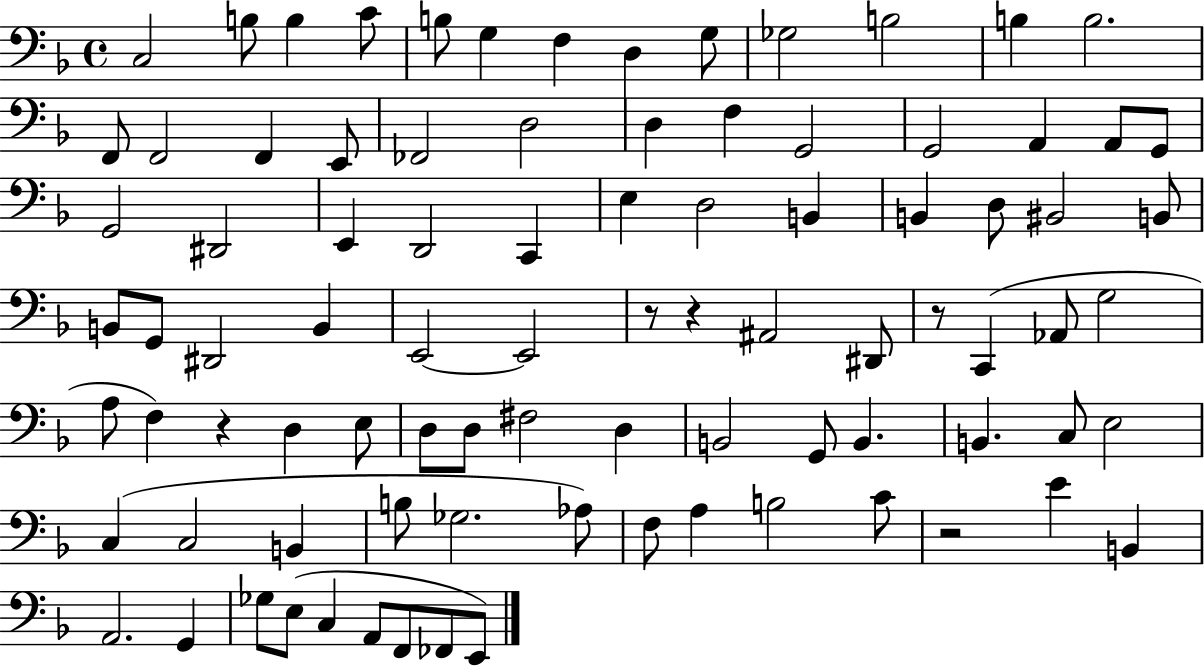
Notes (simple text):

C3/h B3/e B3/q C4/e B3/e G3/q F3/q D3/q G3/e Gb3/h B3/h B3/q B3/h. F2/e F2/h F2/q E2/e Fb2/h D3/h D3/q F3/q G2/h G2/h A2/q A2/e G2/e G2/h D#2/h E2/q D2/h C2/q E3/q D3/h B2/q B2/q D3/e B#2/h B2/e B2/e G2/e D#2/h B2/q E2/h E2/h R/e R/q A#2/h D#2/e R/e C2/q Ab2/e G3/h A3/e F3/q R/q D3/q E3/e D3/e D3/e F#3/h D3/q B2/h G2/e B2/q. B2/q. C3/e E3/h C3/q C3/h B2/q B3/e Gb3/h. Ab3/e F3/e A3/q B3/h C4/e R/h E4/q B2/q A2/h. G2/q Gb3/e E3/e C3/q A2/e F2/e Fb2/e E2/e